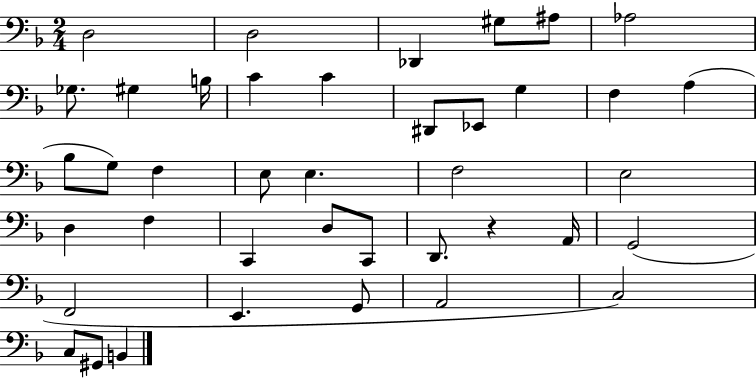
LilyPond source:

{
  \clef bass
  \numericTimeSignature
  \time 2/4
  \key f \major
  d2 | d2 | des,4 gis8 ais8 | aes2 | \break ges8. gis4 b16 | c'4 c'4 | dis,8 ees,8 g4 | f4 a4( | \break bes8 g8) f4 | e8 e4. | f2 | e2 | \break d4 f4 | c,4 d8 c,8 | d,8. r4 a,16 | g,2( | \break f,2 | e,4. g,8 | a,2 | c2) | \break c8 gis,8 b,4 | \bar "|."
}